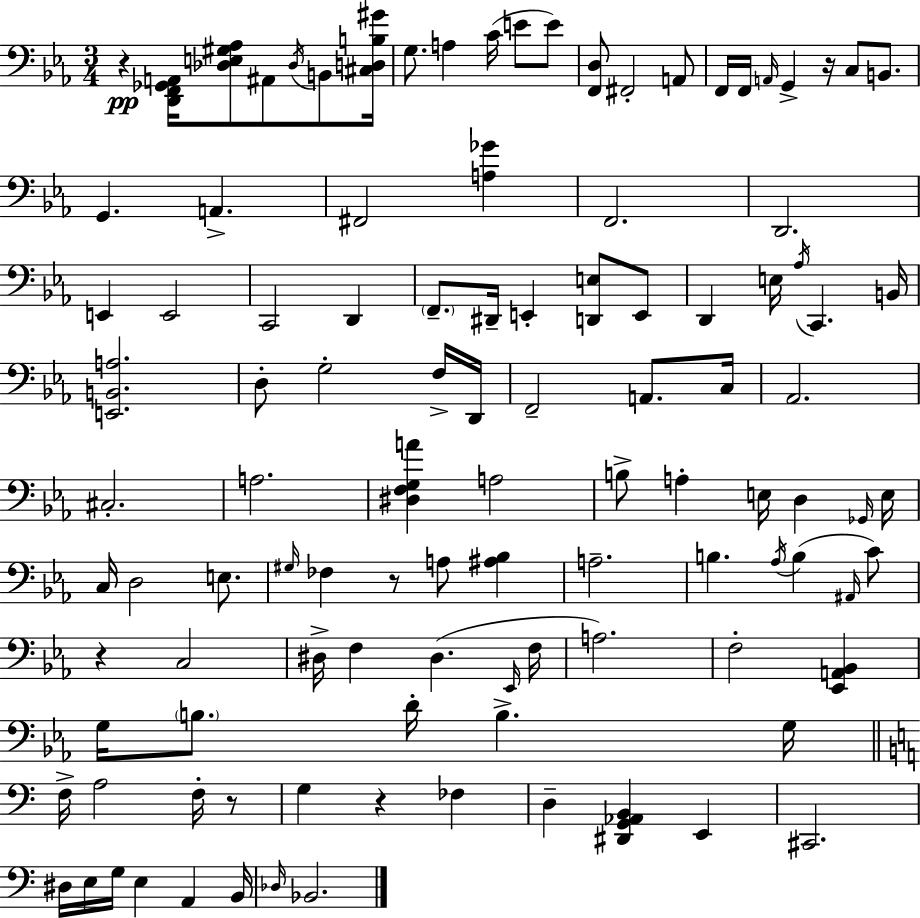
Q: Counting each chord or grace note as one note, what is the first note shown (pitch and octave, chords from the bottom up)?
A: [D2,F2,Gb2,A2]